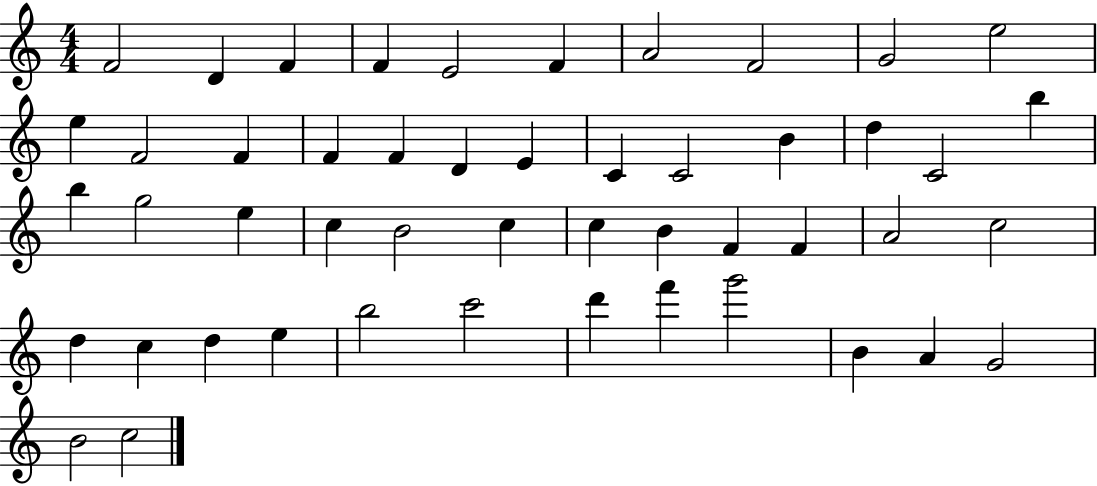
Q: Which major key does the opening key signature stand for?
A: C major